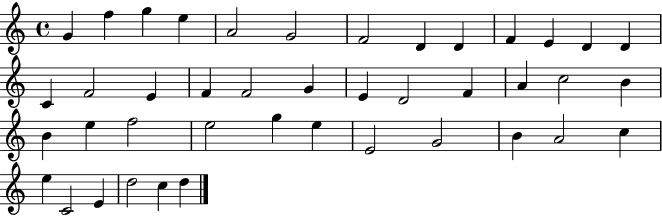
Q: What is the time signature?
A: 4/4